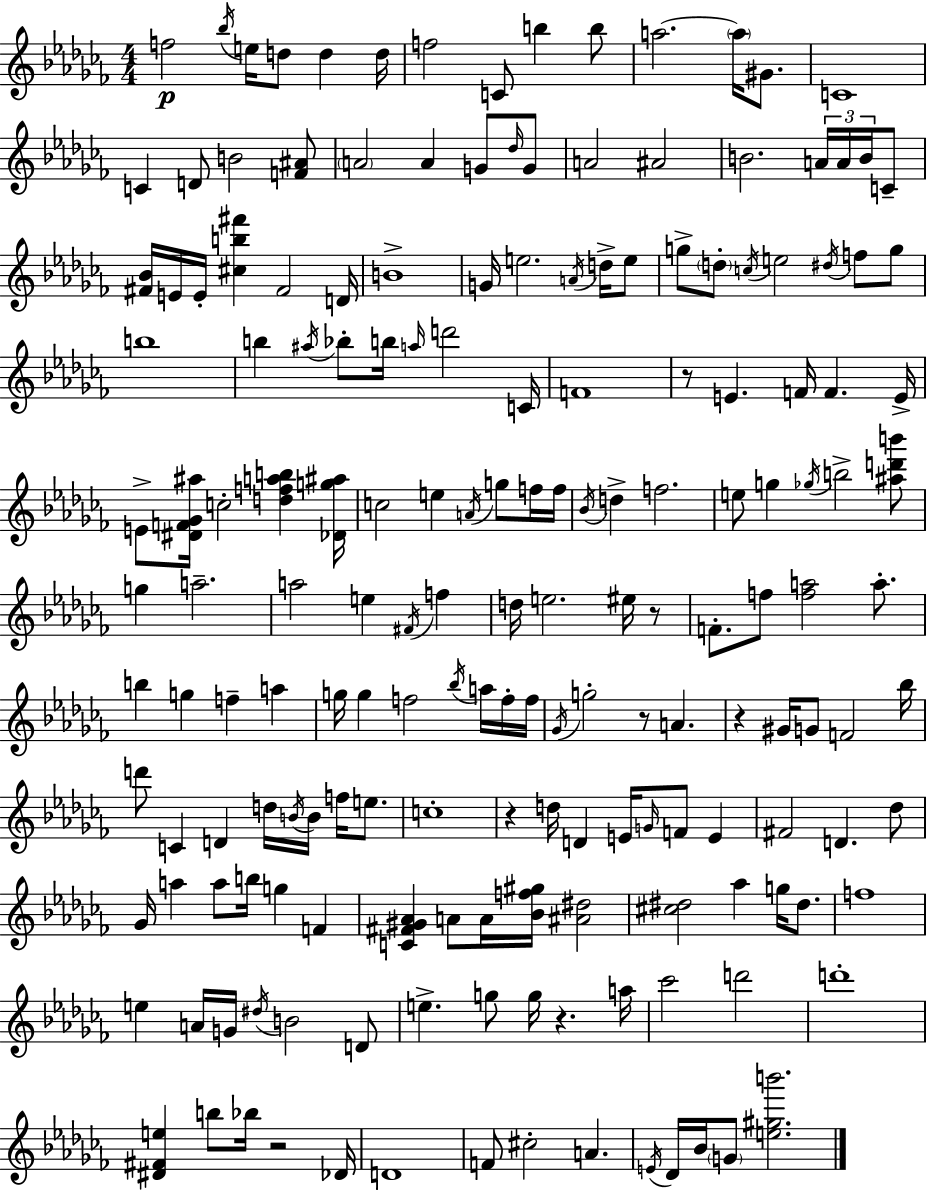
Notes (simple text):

F5/h {Bb5/s} E5/s D5/e D5/q D5/s F5/h C4/e B5/q B5/e A5/h. A5/s G#4/e. C4/w C4/q D4/e B4/h [F4,A#4]/e A4/h A4/q G4/e {Db5/s} G4/e A4/h A#4/h B4/h. 3(A4/s A4/s B4/s) C4/e [F#4,Bb4]/s E4/s E4/s [C#5,B5,F#6]/q F#4/h D4/s B4/w G4/s E5/h. {A4/s} D5/s E5/e G5/e D5/e {C5/s} E5/h {D#5/s} F5/e G5/e B5/w B5/q {A#5/s} Bb5/e B5/s {A5/s} D6/h C4/s F4/w R/e E4/q. F4/s F4/q. E4/s E4/e [D#4,F4,Gb4,A#5]/s C5/h [D5,F5,A5,B5]/q [Db4,G5,A#5]/s C5/h E5/q {A4/s} G5/e F5/s F5/s {Bb4/s} D5/q F5/h. E5/e G5/q {Gb5/s} B5/h [A#5,D6,B6]/e G5/q A5/h. A5/h E5/q {F#4/s} F5/q D5/s E5/h. E#5/s R/e F4/e. F5/e [F5,A5]/h A5/e. B5/q G5/q F5/q A5/q G5/s G5/q F5/h {Bb5/s} A5/s F5/s F5/s {Gb4/s} G5/h R/e A4/q. R/q G#4/s G4/e F4/h Bb5/s D6/e C4/q D4/q D5/s {B4/s} B4/s F5/s E5/e. C5/w R/q D5/s D4/q E4/s {G4/s} F4/e E4/q F#4/h D4/q. Db5/e Gb4/s A5/q A5/e B5/s G5/q F4/q [C4,F#4,G#4,Ab4]/q A4/e A4/s [Bb4,F5,G#5]/s [A#4,D#5]/h [C#5,D#5]/h Ab5/q G5/s D#5/e. F5/w E5/q A4/s G4/s {D#5/s} B4/h D4/e E5/q. G5/e G5/s R/q. A5/s Cb6/h D6/h D6/w [D#4,F#4,E5]/q B5/e Bb5/s R/h Db4/s D4/w F4/e C#5/h A4/q. {E4/s} Db4/s Bb4/s G4/e [E5,G#5,B6]/h.